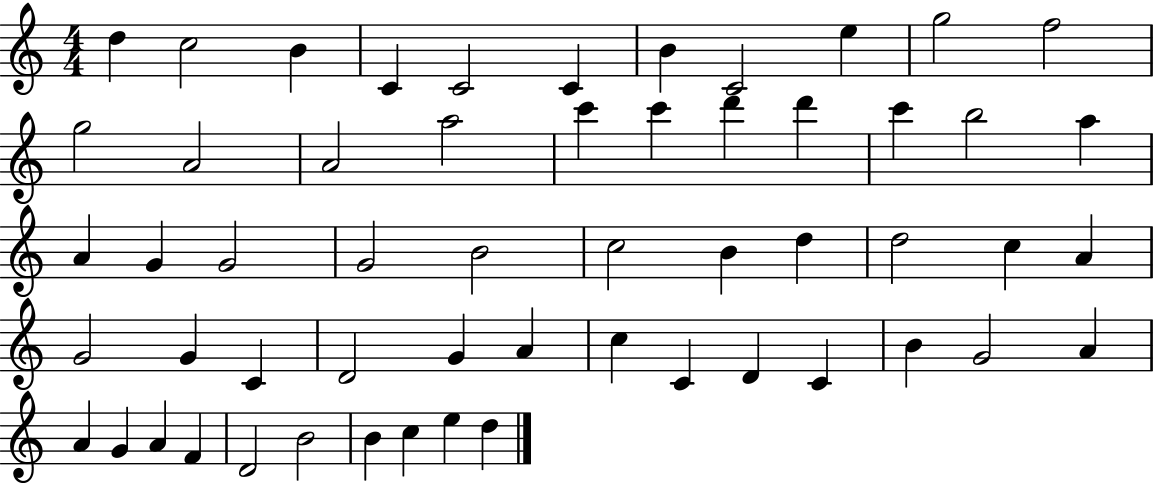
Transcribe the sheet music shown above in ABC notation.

X:1
T:
M:4/4
L:1/8
K:C
d2 c4 B2 | C2 C4 C2 | B2 C4 e2 | g4 f4 |
g4 A4 | A4 a4 | c'2 c'2 d'2 d'2 | c'2 b4 a2 |
A2 G2 G4 | G4 B4 | c4 B2 d2 | d4 c2 A2 |
G4 G2 C2 | D4 G2 A2 | c2 C2 D2 C2 | B2 G4 A2 |
A2 G2 A2 F2 | D4 B4 | B2 c2 e2 d2 |]